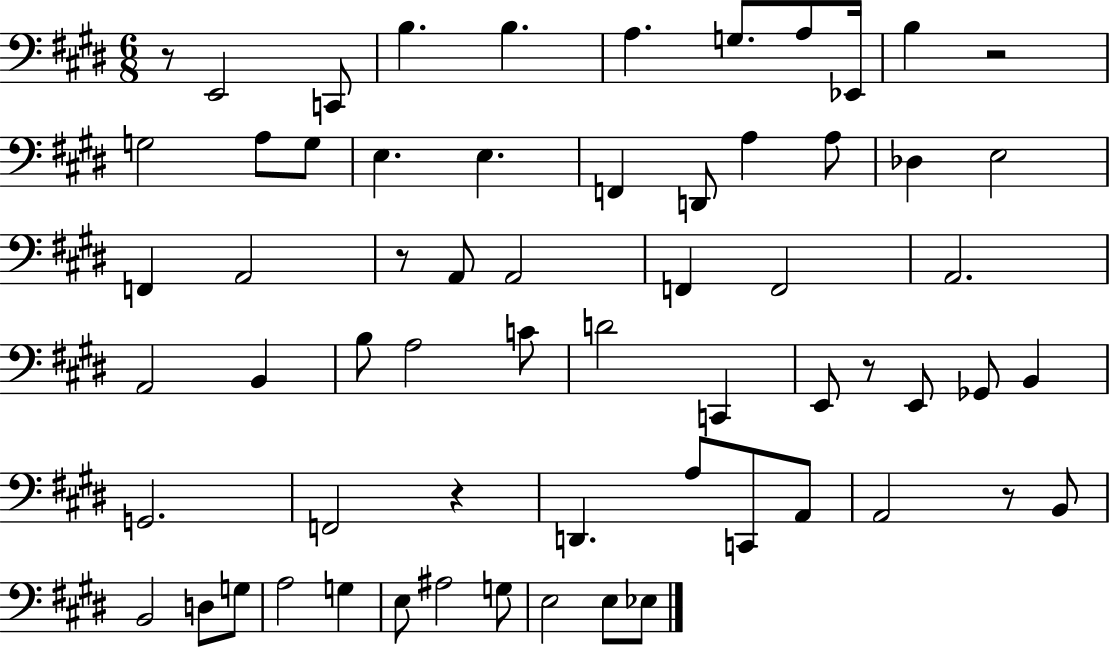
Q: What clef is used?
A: bass